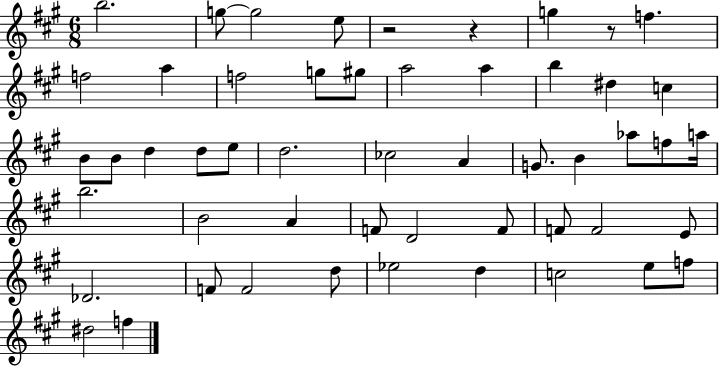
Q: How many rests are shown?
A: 3